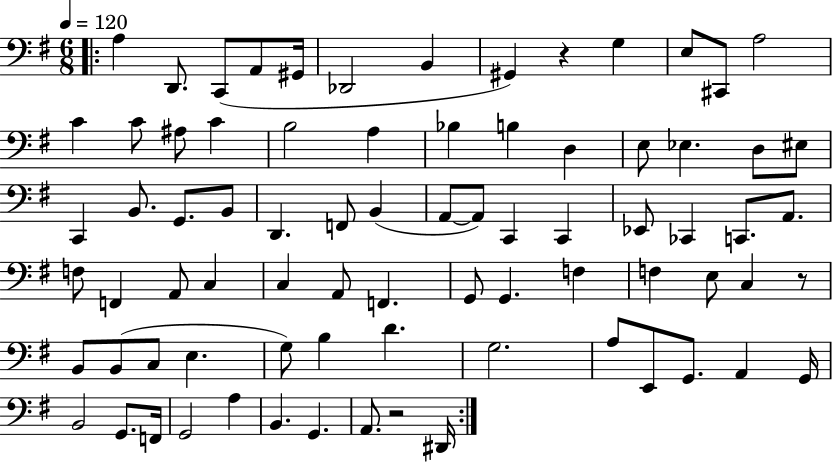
X:1
T:
M:6/8
L:1/8
Q:1/4=120
K:G clef=bass
|: A,2 D,,3/2 (C,, A,, ^G,,/2 | _D,,4 B,,2 | ^G,,2) z2 =G,2 | E, ^C,, A,4 |
C2 C ^A, C2 | B,4 A,2 | _B,2 =B,2 D,2 | E, _E,3 D, ^E, |
C,,2 B,,3/2 G,,3/2 B,, | D,,3 =F,, (B,,2 | A,,- A,,) C,,2 C,,2 | _E,, _C,,2 =C,,3/2 A,,3/2 |
=F, =F,,2 A,, C,2 | C,2 A,, =F,,3 | G,, G,,3 =F,2 | =F,2 E, C,2 z |
B,, (B,, C, E,3 | G,) B,2 D3 | G,6 | A, E,, G,,3/2 A,,2 G,,/2 |
B,,4 G,,3/2 =F,,/2 | G,,4 A,2 | B,,3 G,,3 | A,,3/2 z4 ^D,,/2 :|